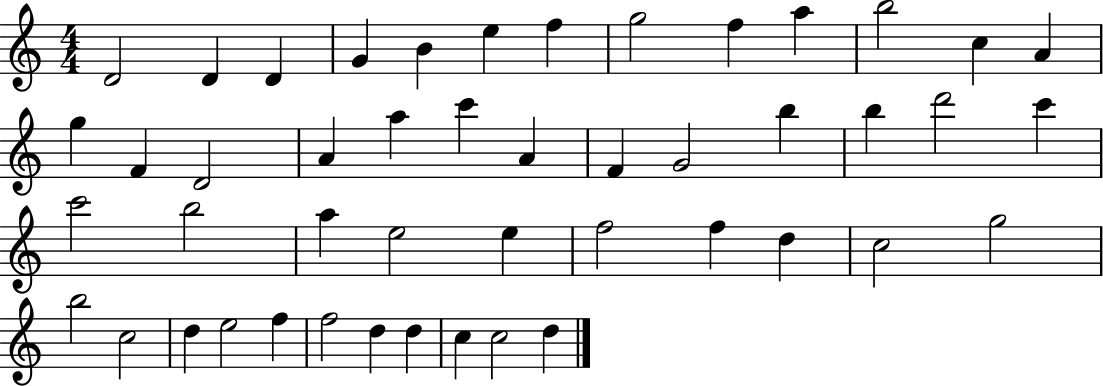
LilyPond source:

{
  \clef treble
  \numericTimeSignature
  \time 4/4
  \key c \major
  d'2 d'4 d'4 | g'4 b'4 e''4 f''4 | g''2 f''4 a''4 | b''2 c''4 a'4 | \break g''4 f'4 d'2 | a'4 a''4 c'''4 a'4 | f'4 g'2 b''4 | b''4 d'''2 c'''4 | \break c'''2 b''2 | a''4 e''2 e''4 | f''2 f''4 d''4 | c''2 g''2 | \break b''2 c''2 | d''4 e''2 f''4 | f''2 d''4 d''4 | c''4 c''2 d''4 | \break \bar "|."
}